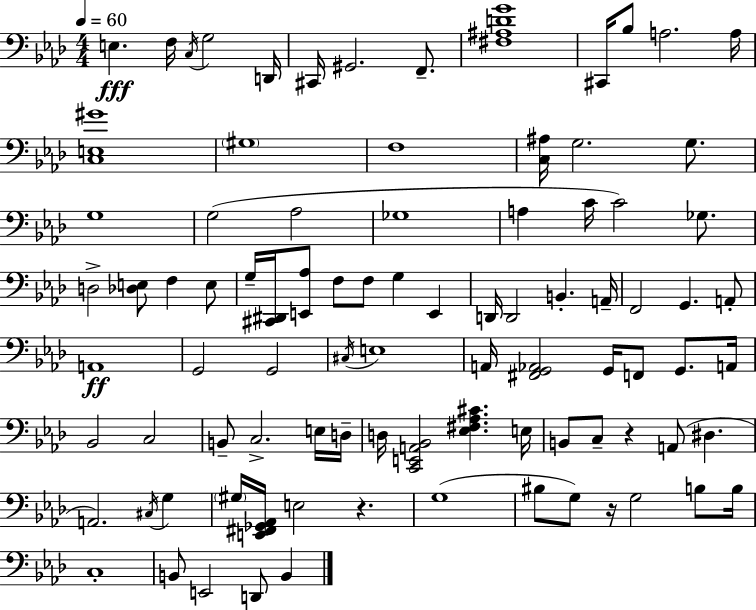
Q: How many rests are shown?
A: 3